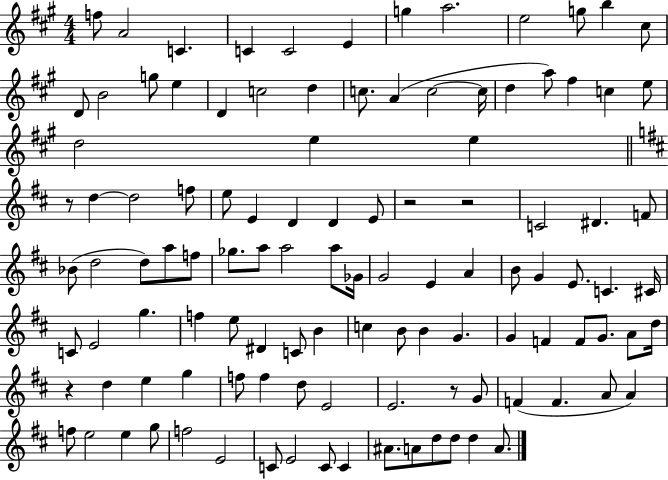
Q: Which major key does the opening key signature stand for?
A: A major